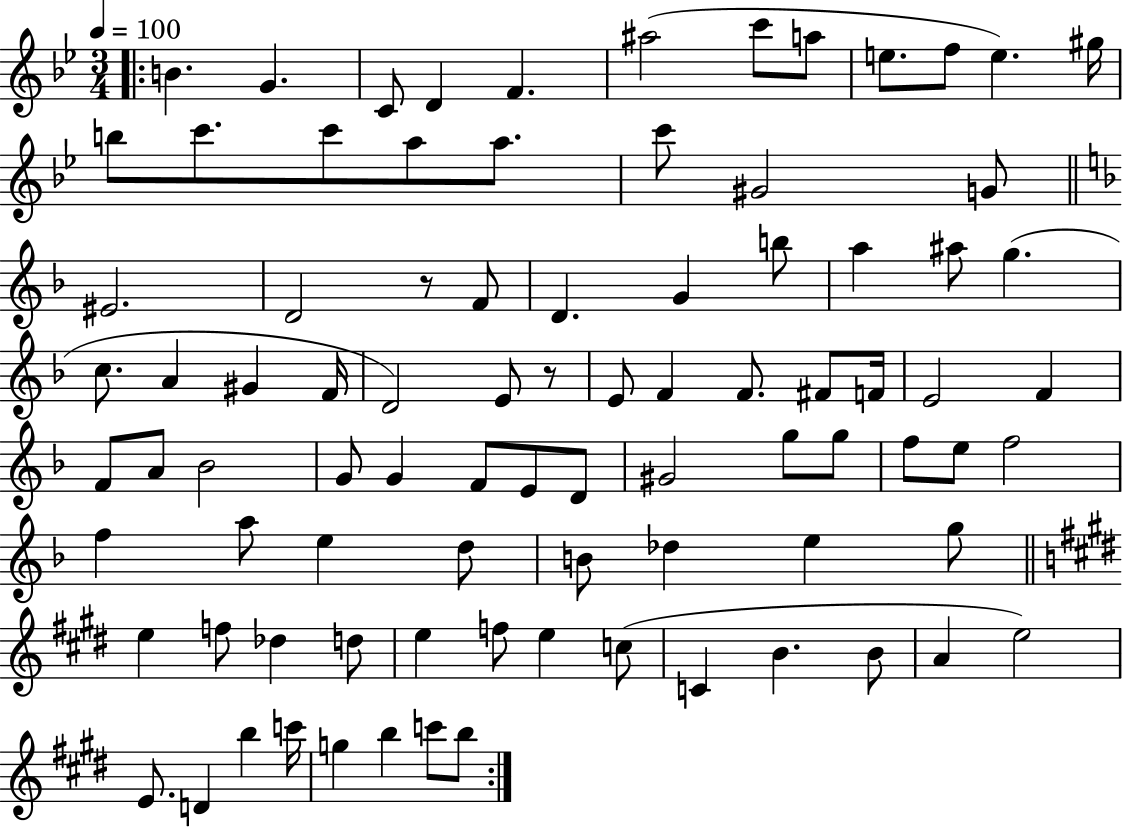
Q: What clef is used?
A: treble